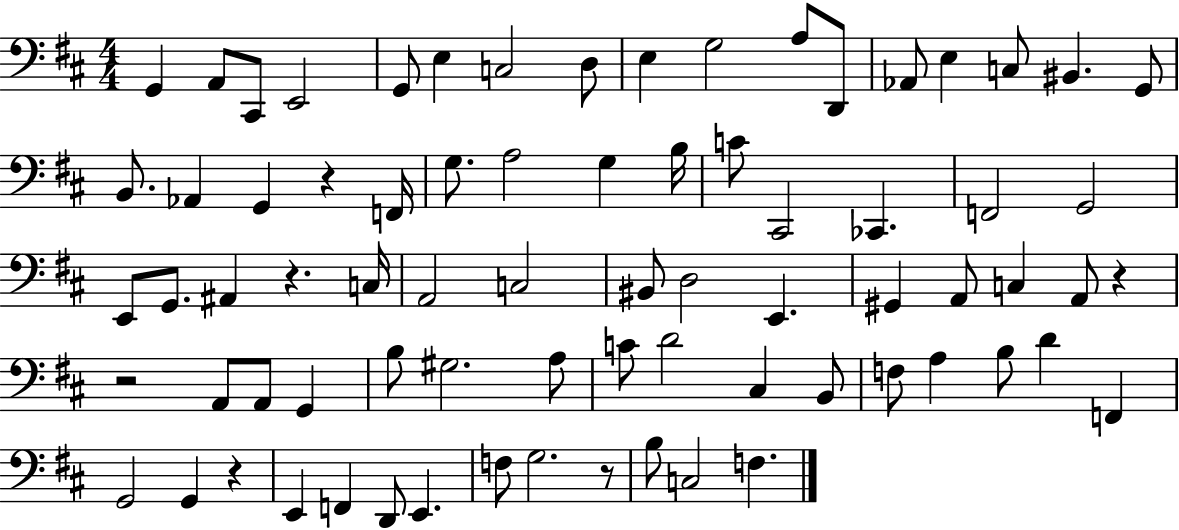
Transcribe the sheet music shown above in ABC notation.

X:1
T:
M:4/4
L:1/8
K:D clef=bass
G,,2 A,, C,, E,,4 | G,, E,2 =C,4 D, | E,2 G,4 A, D,, | _A,, E,2 =C, ^B,,3 G,, |
B,,3/2 _A,,2 G,,2 z2 =F,,/2 | G,3/2 A,4 G,2 B,/2 | =C ^C,,4 _C,,3 | =F,,4 G,,4 |
E,, G,,3/2 ^A,,2 z3 =C,/2 | A,,4 =C,4 | ^B,, D,4 E,,3 | ^G,,2 A,, =C,2 A,, z2 |
z4 A,, A,, G,,2 | B, ^G,6 A, | =C D4 ^C,2 B,, | =F, A,2 B, D2 =F,,2 |
G,,4 G,,2 z2 | E,,2 =F,,2 D,, E,,3 | =F, G,6 z | B, =C,4 =F,3 |]